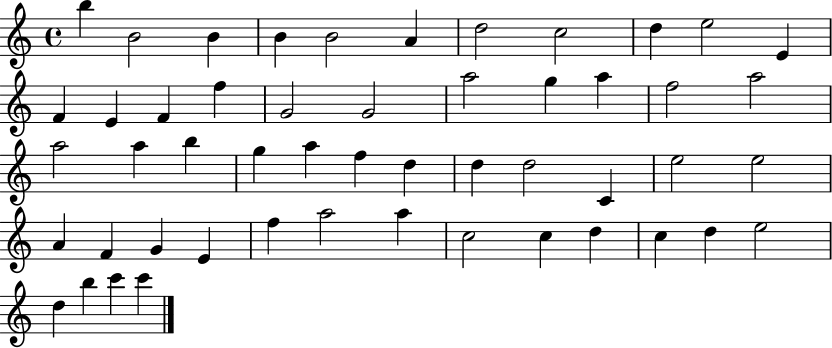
{
  \clef treble
  \time 4/4
  \defaultTimeSignature
  \key c \major
  b''4 b'2 b'4 | b'4 b'2 a'4 | d''2 c''2 | d''4 e''2 e'4 | \break f'4 e'4 f'4 f''4 | g'2 g'2 | a''2 g''4 a''4 | f''2 a''2 | \break a''2 a''4 b''4 | g''4 a''4 f''4 d''4 | d''4 d''2 c'4 | e''2 e''2 | \break a'4 f'4 g'4 e'4 | f''4 a''2 a''4 | c''2 c''4 d''4 | c''4 d''4 e''2 | \break d''4 b''4 c'''4 c'''4 | \bar "|."
}